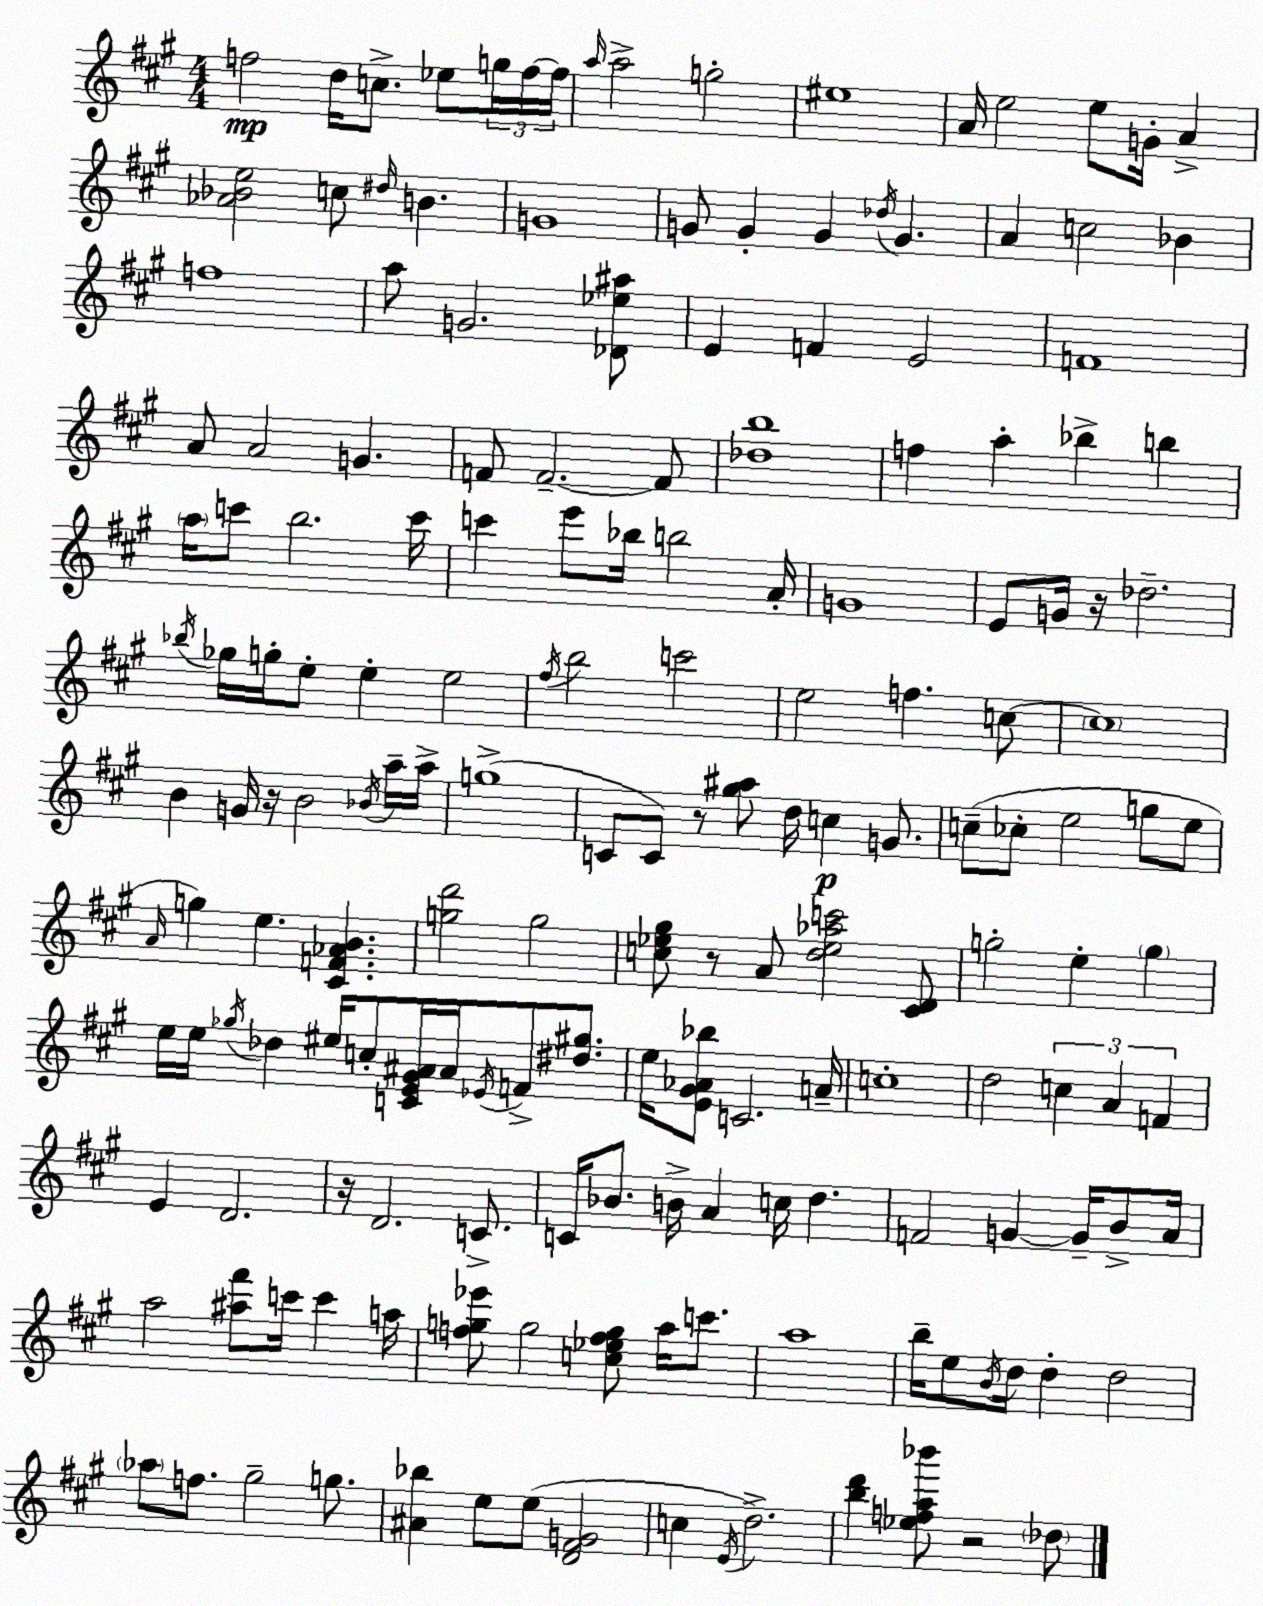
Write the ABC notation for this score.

X:1
T:
M:4/4
L:1/8
K:A
!mp!=f4 d/2 !accent!=c3/2 _e (3=g/2 =f/2- =f/2 | {a/2} !accent!a4 .=g4 | ^e8 | A/2 e4 e .=G/2 !accent!A2 |
[_A_Be]4 =c {^d/2} =B3 | =G8 | =G .=G2 =G2 {/_d/2} =G3 | A2 =c4 _B2 |
=f8 | a =G6 [_D_e^a] | E2 =F2 E4 | =F8 |
A A4 =G3 | =F !tenuto!=F6- =F | [_db]8 | =f2 .a2 !accent!_b2 =b2 |
a/2 =c' b6 =c'/2 | =c'2 e' _b/2 =b4 .A/2 | =G8 | E =G/2 z/2 !tenuto!_d6 |
{/_b/2} _g/2 .=g/2 .e .e2 e4 | {/f/2} b4 =c'4 | e4 =f3 =c- | =c8 |
B2 =G/2 z/2 B4 {/_B/2} !tenuto!a/2 !accent!a/2 | (!accent!=g8 | =C =C) z [g^a] d/2 !p!=c2 =G3/2 | (!tenuto!=c ._c e4 =g e |
{A/2} =g2) e3 [C=F_AB]3 | [=gd']4 =g4 | [=c_eg] z A [d_e_a=c']4 [^CD] | .=g4 .e2 =g2 |
e/2 e/2 {/_g/2} _d2 ^e/2 .=c [=C=E^G^A]/2 ^A/2 {/_E/2} !accent!=F [^d^g]3/2 | e/2 [EG_A_b] =C6 !tenuto!=A/2 | .=c8 | d4 (3=c2 A2 =F2 |
E2 D6 | z/2 D6 !accent!=C3/2 | =C/2 _B3/2 !accent!=B/2 A2 =c/2 d3 | =F4 =G2- !tenuto!=G/2 !accent!B A/2 |
a4 [^af'] =c'/2 =c'2 =a/2 | [=f=g_e'] =g4 [=c_e=f=g] a/2 =c'3/2 | a8 | !tenuto!b/2 e {/B/2} d/2 .d2 d4 |
_a =f3/2 !tenuto!g4 =g3/2 | [^A_b]2 e (e [DF=G]4 | =c2 {/E/2} !accent!d6) | [bd']2 [_e=fa_b'] z4 _d |]